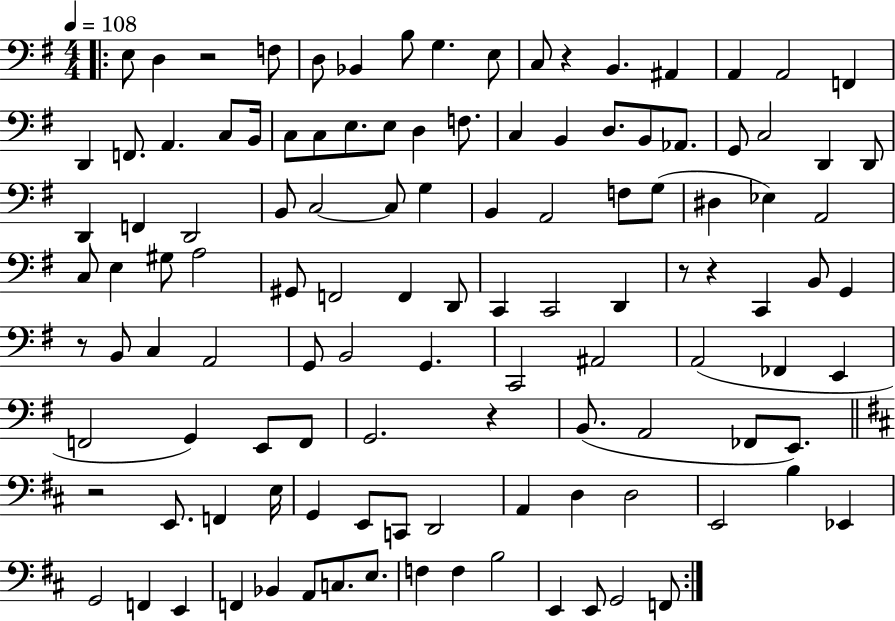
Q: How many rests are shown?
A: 7